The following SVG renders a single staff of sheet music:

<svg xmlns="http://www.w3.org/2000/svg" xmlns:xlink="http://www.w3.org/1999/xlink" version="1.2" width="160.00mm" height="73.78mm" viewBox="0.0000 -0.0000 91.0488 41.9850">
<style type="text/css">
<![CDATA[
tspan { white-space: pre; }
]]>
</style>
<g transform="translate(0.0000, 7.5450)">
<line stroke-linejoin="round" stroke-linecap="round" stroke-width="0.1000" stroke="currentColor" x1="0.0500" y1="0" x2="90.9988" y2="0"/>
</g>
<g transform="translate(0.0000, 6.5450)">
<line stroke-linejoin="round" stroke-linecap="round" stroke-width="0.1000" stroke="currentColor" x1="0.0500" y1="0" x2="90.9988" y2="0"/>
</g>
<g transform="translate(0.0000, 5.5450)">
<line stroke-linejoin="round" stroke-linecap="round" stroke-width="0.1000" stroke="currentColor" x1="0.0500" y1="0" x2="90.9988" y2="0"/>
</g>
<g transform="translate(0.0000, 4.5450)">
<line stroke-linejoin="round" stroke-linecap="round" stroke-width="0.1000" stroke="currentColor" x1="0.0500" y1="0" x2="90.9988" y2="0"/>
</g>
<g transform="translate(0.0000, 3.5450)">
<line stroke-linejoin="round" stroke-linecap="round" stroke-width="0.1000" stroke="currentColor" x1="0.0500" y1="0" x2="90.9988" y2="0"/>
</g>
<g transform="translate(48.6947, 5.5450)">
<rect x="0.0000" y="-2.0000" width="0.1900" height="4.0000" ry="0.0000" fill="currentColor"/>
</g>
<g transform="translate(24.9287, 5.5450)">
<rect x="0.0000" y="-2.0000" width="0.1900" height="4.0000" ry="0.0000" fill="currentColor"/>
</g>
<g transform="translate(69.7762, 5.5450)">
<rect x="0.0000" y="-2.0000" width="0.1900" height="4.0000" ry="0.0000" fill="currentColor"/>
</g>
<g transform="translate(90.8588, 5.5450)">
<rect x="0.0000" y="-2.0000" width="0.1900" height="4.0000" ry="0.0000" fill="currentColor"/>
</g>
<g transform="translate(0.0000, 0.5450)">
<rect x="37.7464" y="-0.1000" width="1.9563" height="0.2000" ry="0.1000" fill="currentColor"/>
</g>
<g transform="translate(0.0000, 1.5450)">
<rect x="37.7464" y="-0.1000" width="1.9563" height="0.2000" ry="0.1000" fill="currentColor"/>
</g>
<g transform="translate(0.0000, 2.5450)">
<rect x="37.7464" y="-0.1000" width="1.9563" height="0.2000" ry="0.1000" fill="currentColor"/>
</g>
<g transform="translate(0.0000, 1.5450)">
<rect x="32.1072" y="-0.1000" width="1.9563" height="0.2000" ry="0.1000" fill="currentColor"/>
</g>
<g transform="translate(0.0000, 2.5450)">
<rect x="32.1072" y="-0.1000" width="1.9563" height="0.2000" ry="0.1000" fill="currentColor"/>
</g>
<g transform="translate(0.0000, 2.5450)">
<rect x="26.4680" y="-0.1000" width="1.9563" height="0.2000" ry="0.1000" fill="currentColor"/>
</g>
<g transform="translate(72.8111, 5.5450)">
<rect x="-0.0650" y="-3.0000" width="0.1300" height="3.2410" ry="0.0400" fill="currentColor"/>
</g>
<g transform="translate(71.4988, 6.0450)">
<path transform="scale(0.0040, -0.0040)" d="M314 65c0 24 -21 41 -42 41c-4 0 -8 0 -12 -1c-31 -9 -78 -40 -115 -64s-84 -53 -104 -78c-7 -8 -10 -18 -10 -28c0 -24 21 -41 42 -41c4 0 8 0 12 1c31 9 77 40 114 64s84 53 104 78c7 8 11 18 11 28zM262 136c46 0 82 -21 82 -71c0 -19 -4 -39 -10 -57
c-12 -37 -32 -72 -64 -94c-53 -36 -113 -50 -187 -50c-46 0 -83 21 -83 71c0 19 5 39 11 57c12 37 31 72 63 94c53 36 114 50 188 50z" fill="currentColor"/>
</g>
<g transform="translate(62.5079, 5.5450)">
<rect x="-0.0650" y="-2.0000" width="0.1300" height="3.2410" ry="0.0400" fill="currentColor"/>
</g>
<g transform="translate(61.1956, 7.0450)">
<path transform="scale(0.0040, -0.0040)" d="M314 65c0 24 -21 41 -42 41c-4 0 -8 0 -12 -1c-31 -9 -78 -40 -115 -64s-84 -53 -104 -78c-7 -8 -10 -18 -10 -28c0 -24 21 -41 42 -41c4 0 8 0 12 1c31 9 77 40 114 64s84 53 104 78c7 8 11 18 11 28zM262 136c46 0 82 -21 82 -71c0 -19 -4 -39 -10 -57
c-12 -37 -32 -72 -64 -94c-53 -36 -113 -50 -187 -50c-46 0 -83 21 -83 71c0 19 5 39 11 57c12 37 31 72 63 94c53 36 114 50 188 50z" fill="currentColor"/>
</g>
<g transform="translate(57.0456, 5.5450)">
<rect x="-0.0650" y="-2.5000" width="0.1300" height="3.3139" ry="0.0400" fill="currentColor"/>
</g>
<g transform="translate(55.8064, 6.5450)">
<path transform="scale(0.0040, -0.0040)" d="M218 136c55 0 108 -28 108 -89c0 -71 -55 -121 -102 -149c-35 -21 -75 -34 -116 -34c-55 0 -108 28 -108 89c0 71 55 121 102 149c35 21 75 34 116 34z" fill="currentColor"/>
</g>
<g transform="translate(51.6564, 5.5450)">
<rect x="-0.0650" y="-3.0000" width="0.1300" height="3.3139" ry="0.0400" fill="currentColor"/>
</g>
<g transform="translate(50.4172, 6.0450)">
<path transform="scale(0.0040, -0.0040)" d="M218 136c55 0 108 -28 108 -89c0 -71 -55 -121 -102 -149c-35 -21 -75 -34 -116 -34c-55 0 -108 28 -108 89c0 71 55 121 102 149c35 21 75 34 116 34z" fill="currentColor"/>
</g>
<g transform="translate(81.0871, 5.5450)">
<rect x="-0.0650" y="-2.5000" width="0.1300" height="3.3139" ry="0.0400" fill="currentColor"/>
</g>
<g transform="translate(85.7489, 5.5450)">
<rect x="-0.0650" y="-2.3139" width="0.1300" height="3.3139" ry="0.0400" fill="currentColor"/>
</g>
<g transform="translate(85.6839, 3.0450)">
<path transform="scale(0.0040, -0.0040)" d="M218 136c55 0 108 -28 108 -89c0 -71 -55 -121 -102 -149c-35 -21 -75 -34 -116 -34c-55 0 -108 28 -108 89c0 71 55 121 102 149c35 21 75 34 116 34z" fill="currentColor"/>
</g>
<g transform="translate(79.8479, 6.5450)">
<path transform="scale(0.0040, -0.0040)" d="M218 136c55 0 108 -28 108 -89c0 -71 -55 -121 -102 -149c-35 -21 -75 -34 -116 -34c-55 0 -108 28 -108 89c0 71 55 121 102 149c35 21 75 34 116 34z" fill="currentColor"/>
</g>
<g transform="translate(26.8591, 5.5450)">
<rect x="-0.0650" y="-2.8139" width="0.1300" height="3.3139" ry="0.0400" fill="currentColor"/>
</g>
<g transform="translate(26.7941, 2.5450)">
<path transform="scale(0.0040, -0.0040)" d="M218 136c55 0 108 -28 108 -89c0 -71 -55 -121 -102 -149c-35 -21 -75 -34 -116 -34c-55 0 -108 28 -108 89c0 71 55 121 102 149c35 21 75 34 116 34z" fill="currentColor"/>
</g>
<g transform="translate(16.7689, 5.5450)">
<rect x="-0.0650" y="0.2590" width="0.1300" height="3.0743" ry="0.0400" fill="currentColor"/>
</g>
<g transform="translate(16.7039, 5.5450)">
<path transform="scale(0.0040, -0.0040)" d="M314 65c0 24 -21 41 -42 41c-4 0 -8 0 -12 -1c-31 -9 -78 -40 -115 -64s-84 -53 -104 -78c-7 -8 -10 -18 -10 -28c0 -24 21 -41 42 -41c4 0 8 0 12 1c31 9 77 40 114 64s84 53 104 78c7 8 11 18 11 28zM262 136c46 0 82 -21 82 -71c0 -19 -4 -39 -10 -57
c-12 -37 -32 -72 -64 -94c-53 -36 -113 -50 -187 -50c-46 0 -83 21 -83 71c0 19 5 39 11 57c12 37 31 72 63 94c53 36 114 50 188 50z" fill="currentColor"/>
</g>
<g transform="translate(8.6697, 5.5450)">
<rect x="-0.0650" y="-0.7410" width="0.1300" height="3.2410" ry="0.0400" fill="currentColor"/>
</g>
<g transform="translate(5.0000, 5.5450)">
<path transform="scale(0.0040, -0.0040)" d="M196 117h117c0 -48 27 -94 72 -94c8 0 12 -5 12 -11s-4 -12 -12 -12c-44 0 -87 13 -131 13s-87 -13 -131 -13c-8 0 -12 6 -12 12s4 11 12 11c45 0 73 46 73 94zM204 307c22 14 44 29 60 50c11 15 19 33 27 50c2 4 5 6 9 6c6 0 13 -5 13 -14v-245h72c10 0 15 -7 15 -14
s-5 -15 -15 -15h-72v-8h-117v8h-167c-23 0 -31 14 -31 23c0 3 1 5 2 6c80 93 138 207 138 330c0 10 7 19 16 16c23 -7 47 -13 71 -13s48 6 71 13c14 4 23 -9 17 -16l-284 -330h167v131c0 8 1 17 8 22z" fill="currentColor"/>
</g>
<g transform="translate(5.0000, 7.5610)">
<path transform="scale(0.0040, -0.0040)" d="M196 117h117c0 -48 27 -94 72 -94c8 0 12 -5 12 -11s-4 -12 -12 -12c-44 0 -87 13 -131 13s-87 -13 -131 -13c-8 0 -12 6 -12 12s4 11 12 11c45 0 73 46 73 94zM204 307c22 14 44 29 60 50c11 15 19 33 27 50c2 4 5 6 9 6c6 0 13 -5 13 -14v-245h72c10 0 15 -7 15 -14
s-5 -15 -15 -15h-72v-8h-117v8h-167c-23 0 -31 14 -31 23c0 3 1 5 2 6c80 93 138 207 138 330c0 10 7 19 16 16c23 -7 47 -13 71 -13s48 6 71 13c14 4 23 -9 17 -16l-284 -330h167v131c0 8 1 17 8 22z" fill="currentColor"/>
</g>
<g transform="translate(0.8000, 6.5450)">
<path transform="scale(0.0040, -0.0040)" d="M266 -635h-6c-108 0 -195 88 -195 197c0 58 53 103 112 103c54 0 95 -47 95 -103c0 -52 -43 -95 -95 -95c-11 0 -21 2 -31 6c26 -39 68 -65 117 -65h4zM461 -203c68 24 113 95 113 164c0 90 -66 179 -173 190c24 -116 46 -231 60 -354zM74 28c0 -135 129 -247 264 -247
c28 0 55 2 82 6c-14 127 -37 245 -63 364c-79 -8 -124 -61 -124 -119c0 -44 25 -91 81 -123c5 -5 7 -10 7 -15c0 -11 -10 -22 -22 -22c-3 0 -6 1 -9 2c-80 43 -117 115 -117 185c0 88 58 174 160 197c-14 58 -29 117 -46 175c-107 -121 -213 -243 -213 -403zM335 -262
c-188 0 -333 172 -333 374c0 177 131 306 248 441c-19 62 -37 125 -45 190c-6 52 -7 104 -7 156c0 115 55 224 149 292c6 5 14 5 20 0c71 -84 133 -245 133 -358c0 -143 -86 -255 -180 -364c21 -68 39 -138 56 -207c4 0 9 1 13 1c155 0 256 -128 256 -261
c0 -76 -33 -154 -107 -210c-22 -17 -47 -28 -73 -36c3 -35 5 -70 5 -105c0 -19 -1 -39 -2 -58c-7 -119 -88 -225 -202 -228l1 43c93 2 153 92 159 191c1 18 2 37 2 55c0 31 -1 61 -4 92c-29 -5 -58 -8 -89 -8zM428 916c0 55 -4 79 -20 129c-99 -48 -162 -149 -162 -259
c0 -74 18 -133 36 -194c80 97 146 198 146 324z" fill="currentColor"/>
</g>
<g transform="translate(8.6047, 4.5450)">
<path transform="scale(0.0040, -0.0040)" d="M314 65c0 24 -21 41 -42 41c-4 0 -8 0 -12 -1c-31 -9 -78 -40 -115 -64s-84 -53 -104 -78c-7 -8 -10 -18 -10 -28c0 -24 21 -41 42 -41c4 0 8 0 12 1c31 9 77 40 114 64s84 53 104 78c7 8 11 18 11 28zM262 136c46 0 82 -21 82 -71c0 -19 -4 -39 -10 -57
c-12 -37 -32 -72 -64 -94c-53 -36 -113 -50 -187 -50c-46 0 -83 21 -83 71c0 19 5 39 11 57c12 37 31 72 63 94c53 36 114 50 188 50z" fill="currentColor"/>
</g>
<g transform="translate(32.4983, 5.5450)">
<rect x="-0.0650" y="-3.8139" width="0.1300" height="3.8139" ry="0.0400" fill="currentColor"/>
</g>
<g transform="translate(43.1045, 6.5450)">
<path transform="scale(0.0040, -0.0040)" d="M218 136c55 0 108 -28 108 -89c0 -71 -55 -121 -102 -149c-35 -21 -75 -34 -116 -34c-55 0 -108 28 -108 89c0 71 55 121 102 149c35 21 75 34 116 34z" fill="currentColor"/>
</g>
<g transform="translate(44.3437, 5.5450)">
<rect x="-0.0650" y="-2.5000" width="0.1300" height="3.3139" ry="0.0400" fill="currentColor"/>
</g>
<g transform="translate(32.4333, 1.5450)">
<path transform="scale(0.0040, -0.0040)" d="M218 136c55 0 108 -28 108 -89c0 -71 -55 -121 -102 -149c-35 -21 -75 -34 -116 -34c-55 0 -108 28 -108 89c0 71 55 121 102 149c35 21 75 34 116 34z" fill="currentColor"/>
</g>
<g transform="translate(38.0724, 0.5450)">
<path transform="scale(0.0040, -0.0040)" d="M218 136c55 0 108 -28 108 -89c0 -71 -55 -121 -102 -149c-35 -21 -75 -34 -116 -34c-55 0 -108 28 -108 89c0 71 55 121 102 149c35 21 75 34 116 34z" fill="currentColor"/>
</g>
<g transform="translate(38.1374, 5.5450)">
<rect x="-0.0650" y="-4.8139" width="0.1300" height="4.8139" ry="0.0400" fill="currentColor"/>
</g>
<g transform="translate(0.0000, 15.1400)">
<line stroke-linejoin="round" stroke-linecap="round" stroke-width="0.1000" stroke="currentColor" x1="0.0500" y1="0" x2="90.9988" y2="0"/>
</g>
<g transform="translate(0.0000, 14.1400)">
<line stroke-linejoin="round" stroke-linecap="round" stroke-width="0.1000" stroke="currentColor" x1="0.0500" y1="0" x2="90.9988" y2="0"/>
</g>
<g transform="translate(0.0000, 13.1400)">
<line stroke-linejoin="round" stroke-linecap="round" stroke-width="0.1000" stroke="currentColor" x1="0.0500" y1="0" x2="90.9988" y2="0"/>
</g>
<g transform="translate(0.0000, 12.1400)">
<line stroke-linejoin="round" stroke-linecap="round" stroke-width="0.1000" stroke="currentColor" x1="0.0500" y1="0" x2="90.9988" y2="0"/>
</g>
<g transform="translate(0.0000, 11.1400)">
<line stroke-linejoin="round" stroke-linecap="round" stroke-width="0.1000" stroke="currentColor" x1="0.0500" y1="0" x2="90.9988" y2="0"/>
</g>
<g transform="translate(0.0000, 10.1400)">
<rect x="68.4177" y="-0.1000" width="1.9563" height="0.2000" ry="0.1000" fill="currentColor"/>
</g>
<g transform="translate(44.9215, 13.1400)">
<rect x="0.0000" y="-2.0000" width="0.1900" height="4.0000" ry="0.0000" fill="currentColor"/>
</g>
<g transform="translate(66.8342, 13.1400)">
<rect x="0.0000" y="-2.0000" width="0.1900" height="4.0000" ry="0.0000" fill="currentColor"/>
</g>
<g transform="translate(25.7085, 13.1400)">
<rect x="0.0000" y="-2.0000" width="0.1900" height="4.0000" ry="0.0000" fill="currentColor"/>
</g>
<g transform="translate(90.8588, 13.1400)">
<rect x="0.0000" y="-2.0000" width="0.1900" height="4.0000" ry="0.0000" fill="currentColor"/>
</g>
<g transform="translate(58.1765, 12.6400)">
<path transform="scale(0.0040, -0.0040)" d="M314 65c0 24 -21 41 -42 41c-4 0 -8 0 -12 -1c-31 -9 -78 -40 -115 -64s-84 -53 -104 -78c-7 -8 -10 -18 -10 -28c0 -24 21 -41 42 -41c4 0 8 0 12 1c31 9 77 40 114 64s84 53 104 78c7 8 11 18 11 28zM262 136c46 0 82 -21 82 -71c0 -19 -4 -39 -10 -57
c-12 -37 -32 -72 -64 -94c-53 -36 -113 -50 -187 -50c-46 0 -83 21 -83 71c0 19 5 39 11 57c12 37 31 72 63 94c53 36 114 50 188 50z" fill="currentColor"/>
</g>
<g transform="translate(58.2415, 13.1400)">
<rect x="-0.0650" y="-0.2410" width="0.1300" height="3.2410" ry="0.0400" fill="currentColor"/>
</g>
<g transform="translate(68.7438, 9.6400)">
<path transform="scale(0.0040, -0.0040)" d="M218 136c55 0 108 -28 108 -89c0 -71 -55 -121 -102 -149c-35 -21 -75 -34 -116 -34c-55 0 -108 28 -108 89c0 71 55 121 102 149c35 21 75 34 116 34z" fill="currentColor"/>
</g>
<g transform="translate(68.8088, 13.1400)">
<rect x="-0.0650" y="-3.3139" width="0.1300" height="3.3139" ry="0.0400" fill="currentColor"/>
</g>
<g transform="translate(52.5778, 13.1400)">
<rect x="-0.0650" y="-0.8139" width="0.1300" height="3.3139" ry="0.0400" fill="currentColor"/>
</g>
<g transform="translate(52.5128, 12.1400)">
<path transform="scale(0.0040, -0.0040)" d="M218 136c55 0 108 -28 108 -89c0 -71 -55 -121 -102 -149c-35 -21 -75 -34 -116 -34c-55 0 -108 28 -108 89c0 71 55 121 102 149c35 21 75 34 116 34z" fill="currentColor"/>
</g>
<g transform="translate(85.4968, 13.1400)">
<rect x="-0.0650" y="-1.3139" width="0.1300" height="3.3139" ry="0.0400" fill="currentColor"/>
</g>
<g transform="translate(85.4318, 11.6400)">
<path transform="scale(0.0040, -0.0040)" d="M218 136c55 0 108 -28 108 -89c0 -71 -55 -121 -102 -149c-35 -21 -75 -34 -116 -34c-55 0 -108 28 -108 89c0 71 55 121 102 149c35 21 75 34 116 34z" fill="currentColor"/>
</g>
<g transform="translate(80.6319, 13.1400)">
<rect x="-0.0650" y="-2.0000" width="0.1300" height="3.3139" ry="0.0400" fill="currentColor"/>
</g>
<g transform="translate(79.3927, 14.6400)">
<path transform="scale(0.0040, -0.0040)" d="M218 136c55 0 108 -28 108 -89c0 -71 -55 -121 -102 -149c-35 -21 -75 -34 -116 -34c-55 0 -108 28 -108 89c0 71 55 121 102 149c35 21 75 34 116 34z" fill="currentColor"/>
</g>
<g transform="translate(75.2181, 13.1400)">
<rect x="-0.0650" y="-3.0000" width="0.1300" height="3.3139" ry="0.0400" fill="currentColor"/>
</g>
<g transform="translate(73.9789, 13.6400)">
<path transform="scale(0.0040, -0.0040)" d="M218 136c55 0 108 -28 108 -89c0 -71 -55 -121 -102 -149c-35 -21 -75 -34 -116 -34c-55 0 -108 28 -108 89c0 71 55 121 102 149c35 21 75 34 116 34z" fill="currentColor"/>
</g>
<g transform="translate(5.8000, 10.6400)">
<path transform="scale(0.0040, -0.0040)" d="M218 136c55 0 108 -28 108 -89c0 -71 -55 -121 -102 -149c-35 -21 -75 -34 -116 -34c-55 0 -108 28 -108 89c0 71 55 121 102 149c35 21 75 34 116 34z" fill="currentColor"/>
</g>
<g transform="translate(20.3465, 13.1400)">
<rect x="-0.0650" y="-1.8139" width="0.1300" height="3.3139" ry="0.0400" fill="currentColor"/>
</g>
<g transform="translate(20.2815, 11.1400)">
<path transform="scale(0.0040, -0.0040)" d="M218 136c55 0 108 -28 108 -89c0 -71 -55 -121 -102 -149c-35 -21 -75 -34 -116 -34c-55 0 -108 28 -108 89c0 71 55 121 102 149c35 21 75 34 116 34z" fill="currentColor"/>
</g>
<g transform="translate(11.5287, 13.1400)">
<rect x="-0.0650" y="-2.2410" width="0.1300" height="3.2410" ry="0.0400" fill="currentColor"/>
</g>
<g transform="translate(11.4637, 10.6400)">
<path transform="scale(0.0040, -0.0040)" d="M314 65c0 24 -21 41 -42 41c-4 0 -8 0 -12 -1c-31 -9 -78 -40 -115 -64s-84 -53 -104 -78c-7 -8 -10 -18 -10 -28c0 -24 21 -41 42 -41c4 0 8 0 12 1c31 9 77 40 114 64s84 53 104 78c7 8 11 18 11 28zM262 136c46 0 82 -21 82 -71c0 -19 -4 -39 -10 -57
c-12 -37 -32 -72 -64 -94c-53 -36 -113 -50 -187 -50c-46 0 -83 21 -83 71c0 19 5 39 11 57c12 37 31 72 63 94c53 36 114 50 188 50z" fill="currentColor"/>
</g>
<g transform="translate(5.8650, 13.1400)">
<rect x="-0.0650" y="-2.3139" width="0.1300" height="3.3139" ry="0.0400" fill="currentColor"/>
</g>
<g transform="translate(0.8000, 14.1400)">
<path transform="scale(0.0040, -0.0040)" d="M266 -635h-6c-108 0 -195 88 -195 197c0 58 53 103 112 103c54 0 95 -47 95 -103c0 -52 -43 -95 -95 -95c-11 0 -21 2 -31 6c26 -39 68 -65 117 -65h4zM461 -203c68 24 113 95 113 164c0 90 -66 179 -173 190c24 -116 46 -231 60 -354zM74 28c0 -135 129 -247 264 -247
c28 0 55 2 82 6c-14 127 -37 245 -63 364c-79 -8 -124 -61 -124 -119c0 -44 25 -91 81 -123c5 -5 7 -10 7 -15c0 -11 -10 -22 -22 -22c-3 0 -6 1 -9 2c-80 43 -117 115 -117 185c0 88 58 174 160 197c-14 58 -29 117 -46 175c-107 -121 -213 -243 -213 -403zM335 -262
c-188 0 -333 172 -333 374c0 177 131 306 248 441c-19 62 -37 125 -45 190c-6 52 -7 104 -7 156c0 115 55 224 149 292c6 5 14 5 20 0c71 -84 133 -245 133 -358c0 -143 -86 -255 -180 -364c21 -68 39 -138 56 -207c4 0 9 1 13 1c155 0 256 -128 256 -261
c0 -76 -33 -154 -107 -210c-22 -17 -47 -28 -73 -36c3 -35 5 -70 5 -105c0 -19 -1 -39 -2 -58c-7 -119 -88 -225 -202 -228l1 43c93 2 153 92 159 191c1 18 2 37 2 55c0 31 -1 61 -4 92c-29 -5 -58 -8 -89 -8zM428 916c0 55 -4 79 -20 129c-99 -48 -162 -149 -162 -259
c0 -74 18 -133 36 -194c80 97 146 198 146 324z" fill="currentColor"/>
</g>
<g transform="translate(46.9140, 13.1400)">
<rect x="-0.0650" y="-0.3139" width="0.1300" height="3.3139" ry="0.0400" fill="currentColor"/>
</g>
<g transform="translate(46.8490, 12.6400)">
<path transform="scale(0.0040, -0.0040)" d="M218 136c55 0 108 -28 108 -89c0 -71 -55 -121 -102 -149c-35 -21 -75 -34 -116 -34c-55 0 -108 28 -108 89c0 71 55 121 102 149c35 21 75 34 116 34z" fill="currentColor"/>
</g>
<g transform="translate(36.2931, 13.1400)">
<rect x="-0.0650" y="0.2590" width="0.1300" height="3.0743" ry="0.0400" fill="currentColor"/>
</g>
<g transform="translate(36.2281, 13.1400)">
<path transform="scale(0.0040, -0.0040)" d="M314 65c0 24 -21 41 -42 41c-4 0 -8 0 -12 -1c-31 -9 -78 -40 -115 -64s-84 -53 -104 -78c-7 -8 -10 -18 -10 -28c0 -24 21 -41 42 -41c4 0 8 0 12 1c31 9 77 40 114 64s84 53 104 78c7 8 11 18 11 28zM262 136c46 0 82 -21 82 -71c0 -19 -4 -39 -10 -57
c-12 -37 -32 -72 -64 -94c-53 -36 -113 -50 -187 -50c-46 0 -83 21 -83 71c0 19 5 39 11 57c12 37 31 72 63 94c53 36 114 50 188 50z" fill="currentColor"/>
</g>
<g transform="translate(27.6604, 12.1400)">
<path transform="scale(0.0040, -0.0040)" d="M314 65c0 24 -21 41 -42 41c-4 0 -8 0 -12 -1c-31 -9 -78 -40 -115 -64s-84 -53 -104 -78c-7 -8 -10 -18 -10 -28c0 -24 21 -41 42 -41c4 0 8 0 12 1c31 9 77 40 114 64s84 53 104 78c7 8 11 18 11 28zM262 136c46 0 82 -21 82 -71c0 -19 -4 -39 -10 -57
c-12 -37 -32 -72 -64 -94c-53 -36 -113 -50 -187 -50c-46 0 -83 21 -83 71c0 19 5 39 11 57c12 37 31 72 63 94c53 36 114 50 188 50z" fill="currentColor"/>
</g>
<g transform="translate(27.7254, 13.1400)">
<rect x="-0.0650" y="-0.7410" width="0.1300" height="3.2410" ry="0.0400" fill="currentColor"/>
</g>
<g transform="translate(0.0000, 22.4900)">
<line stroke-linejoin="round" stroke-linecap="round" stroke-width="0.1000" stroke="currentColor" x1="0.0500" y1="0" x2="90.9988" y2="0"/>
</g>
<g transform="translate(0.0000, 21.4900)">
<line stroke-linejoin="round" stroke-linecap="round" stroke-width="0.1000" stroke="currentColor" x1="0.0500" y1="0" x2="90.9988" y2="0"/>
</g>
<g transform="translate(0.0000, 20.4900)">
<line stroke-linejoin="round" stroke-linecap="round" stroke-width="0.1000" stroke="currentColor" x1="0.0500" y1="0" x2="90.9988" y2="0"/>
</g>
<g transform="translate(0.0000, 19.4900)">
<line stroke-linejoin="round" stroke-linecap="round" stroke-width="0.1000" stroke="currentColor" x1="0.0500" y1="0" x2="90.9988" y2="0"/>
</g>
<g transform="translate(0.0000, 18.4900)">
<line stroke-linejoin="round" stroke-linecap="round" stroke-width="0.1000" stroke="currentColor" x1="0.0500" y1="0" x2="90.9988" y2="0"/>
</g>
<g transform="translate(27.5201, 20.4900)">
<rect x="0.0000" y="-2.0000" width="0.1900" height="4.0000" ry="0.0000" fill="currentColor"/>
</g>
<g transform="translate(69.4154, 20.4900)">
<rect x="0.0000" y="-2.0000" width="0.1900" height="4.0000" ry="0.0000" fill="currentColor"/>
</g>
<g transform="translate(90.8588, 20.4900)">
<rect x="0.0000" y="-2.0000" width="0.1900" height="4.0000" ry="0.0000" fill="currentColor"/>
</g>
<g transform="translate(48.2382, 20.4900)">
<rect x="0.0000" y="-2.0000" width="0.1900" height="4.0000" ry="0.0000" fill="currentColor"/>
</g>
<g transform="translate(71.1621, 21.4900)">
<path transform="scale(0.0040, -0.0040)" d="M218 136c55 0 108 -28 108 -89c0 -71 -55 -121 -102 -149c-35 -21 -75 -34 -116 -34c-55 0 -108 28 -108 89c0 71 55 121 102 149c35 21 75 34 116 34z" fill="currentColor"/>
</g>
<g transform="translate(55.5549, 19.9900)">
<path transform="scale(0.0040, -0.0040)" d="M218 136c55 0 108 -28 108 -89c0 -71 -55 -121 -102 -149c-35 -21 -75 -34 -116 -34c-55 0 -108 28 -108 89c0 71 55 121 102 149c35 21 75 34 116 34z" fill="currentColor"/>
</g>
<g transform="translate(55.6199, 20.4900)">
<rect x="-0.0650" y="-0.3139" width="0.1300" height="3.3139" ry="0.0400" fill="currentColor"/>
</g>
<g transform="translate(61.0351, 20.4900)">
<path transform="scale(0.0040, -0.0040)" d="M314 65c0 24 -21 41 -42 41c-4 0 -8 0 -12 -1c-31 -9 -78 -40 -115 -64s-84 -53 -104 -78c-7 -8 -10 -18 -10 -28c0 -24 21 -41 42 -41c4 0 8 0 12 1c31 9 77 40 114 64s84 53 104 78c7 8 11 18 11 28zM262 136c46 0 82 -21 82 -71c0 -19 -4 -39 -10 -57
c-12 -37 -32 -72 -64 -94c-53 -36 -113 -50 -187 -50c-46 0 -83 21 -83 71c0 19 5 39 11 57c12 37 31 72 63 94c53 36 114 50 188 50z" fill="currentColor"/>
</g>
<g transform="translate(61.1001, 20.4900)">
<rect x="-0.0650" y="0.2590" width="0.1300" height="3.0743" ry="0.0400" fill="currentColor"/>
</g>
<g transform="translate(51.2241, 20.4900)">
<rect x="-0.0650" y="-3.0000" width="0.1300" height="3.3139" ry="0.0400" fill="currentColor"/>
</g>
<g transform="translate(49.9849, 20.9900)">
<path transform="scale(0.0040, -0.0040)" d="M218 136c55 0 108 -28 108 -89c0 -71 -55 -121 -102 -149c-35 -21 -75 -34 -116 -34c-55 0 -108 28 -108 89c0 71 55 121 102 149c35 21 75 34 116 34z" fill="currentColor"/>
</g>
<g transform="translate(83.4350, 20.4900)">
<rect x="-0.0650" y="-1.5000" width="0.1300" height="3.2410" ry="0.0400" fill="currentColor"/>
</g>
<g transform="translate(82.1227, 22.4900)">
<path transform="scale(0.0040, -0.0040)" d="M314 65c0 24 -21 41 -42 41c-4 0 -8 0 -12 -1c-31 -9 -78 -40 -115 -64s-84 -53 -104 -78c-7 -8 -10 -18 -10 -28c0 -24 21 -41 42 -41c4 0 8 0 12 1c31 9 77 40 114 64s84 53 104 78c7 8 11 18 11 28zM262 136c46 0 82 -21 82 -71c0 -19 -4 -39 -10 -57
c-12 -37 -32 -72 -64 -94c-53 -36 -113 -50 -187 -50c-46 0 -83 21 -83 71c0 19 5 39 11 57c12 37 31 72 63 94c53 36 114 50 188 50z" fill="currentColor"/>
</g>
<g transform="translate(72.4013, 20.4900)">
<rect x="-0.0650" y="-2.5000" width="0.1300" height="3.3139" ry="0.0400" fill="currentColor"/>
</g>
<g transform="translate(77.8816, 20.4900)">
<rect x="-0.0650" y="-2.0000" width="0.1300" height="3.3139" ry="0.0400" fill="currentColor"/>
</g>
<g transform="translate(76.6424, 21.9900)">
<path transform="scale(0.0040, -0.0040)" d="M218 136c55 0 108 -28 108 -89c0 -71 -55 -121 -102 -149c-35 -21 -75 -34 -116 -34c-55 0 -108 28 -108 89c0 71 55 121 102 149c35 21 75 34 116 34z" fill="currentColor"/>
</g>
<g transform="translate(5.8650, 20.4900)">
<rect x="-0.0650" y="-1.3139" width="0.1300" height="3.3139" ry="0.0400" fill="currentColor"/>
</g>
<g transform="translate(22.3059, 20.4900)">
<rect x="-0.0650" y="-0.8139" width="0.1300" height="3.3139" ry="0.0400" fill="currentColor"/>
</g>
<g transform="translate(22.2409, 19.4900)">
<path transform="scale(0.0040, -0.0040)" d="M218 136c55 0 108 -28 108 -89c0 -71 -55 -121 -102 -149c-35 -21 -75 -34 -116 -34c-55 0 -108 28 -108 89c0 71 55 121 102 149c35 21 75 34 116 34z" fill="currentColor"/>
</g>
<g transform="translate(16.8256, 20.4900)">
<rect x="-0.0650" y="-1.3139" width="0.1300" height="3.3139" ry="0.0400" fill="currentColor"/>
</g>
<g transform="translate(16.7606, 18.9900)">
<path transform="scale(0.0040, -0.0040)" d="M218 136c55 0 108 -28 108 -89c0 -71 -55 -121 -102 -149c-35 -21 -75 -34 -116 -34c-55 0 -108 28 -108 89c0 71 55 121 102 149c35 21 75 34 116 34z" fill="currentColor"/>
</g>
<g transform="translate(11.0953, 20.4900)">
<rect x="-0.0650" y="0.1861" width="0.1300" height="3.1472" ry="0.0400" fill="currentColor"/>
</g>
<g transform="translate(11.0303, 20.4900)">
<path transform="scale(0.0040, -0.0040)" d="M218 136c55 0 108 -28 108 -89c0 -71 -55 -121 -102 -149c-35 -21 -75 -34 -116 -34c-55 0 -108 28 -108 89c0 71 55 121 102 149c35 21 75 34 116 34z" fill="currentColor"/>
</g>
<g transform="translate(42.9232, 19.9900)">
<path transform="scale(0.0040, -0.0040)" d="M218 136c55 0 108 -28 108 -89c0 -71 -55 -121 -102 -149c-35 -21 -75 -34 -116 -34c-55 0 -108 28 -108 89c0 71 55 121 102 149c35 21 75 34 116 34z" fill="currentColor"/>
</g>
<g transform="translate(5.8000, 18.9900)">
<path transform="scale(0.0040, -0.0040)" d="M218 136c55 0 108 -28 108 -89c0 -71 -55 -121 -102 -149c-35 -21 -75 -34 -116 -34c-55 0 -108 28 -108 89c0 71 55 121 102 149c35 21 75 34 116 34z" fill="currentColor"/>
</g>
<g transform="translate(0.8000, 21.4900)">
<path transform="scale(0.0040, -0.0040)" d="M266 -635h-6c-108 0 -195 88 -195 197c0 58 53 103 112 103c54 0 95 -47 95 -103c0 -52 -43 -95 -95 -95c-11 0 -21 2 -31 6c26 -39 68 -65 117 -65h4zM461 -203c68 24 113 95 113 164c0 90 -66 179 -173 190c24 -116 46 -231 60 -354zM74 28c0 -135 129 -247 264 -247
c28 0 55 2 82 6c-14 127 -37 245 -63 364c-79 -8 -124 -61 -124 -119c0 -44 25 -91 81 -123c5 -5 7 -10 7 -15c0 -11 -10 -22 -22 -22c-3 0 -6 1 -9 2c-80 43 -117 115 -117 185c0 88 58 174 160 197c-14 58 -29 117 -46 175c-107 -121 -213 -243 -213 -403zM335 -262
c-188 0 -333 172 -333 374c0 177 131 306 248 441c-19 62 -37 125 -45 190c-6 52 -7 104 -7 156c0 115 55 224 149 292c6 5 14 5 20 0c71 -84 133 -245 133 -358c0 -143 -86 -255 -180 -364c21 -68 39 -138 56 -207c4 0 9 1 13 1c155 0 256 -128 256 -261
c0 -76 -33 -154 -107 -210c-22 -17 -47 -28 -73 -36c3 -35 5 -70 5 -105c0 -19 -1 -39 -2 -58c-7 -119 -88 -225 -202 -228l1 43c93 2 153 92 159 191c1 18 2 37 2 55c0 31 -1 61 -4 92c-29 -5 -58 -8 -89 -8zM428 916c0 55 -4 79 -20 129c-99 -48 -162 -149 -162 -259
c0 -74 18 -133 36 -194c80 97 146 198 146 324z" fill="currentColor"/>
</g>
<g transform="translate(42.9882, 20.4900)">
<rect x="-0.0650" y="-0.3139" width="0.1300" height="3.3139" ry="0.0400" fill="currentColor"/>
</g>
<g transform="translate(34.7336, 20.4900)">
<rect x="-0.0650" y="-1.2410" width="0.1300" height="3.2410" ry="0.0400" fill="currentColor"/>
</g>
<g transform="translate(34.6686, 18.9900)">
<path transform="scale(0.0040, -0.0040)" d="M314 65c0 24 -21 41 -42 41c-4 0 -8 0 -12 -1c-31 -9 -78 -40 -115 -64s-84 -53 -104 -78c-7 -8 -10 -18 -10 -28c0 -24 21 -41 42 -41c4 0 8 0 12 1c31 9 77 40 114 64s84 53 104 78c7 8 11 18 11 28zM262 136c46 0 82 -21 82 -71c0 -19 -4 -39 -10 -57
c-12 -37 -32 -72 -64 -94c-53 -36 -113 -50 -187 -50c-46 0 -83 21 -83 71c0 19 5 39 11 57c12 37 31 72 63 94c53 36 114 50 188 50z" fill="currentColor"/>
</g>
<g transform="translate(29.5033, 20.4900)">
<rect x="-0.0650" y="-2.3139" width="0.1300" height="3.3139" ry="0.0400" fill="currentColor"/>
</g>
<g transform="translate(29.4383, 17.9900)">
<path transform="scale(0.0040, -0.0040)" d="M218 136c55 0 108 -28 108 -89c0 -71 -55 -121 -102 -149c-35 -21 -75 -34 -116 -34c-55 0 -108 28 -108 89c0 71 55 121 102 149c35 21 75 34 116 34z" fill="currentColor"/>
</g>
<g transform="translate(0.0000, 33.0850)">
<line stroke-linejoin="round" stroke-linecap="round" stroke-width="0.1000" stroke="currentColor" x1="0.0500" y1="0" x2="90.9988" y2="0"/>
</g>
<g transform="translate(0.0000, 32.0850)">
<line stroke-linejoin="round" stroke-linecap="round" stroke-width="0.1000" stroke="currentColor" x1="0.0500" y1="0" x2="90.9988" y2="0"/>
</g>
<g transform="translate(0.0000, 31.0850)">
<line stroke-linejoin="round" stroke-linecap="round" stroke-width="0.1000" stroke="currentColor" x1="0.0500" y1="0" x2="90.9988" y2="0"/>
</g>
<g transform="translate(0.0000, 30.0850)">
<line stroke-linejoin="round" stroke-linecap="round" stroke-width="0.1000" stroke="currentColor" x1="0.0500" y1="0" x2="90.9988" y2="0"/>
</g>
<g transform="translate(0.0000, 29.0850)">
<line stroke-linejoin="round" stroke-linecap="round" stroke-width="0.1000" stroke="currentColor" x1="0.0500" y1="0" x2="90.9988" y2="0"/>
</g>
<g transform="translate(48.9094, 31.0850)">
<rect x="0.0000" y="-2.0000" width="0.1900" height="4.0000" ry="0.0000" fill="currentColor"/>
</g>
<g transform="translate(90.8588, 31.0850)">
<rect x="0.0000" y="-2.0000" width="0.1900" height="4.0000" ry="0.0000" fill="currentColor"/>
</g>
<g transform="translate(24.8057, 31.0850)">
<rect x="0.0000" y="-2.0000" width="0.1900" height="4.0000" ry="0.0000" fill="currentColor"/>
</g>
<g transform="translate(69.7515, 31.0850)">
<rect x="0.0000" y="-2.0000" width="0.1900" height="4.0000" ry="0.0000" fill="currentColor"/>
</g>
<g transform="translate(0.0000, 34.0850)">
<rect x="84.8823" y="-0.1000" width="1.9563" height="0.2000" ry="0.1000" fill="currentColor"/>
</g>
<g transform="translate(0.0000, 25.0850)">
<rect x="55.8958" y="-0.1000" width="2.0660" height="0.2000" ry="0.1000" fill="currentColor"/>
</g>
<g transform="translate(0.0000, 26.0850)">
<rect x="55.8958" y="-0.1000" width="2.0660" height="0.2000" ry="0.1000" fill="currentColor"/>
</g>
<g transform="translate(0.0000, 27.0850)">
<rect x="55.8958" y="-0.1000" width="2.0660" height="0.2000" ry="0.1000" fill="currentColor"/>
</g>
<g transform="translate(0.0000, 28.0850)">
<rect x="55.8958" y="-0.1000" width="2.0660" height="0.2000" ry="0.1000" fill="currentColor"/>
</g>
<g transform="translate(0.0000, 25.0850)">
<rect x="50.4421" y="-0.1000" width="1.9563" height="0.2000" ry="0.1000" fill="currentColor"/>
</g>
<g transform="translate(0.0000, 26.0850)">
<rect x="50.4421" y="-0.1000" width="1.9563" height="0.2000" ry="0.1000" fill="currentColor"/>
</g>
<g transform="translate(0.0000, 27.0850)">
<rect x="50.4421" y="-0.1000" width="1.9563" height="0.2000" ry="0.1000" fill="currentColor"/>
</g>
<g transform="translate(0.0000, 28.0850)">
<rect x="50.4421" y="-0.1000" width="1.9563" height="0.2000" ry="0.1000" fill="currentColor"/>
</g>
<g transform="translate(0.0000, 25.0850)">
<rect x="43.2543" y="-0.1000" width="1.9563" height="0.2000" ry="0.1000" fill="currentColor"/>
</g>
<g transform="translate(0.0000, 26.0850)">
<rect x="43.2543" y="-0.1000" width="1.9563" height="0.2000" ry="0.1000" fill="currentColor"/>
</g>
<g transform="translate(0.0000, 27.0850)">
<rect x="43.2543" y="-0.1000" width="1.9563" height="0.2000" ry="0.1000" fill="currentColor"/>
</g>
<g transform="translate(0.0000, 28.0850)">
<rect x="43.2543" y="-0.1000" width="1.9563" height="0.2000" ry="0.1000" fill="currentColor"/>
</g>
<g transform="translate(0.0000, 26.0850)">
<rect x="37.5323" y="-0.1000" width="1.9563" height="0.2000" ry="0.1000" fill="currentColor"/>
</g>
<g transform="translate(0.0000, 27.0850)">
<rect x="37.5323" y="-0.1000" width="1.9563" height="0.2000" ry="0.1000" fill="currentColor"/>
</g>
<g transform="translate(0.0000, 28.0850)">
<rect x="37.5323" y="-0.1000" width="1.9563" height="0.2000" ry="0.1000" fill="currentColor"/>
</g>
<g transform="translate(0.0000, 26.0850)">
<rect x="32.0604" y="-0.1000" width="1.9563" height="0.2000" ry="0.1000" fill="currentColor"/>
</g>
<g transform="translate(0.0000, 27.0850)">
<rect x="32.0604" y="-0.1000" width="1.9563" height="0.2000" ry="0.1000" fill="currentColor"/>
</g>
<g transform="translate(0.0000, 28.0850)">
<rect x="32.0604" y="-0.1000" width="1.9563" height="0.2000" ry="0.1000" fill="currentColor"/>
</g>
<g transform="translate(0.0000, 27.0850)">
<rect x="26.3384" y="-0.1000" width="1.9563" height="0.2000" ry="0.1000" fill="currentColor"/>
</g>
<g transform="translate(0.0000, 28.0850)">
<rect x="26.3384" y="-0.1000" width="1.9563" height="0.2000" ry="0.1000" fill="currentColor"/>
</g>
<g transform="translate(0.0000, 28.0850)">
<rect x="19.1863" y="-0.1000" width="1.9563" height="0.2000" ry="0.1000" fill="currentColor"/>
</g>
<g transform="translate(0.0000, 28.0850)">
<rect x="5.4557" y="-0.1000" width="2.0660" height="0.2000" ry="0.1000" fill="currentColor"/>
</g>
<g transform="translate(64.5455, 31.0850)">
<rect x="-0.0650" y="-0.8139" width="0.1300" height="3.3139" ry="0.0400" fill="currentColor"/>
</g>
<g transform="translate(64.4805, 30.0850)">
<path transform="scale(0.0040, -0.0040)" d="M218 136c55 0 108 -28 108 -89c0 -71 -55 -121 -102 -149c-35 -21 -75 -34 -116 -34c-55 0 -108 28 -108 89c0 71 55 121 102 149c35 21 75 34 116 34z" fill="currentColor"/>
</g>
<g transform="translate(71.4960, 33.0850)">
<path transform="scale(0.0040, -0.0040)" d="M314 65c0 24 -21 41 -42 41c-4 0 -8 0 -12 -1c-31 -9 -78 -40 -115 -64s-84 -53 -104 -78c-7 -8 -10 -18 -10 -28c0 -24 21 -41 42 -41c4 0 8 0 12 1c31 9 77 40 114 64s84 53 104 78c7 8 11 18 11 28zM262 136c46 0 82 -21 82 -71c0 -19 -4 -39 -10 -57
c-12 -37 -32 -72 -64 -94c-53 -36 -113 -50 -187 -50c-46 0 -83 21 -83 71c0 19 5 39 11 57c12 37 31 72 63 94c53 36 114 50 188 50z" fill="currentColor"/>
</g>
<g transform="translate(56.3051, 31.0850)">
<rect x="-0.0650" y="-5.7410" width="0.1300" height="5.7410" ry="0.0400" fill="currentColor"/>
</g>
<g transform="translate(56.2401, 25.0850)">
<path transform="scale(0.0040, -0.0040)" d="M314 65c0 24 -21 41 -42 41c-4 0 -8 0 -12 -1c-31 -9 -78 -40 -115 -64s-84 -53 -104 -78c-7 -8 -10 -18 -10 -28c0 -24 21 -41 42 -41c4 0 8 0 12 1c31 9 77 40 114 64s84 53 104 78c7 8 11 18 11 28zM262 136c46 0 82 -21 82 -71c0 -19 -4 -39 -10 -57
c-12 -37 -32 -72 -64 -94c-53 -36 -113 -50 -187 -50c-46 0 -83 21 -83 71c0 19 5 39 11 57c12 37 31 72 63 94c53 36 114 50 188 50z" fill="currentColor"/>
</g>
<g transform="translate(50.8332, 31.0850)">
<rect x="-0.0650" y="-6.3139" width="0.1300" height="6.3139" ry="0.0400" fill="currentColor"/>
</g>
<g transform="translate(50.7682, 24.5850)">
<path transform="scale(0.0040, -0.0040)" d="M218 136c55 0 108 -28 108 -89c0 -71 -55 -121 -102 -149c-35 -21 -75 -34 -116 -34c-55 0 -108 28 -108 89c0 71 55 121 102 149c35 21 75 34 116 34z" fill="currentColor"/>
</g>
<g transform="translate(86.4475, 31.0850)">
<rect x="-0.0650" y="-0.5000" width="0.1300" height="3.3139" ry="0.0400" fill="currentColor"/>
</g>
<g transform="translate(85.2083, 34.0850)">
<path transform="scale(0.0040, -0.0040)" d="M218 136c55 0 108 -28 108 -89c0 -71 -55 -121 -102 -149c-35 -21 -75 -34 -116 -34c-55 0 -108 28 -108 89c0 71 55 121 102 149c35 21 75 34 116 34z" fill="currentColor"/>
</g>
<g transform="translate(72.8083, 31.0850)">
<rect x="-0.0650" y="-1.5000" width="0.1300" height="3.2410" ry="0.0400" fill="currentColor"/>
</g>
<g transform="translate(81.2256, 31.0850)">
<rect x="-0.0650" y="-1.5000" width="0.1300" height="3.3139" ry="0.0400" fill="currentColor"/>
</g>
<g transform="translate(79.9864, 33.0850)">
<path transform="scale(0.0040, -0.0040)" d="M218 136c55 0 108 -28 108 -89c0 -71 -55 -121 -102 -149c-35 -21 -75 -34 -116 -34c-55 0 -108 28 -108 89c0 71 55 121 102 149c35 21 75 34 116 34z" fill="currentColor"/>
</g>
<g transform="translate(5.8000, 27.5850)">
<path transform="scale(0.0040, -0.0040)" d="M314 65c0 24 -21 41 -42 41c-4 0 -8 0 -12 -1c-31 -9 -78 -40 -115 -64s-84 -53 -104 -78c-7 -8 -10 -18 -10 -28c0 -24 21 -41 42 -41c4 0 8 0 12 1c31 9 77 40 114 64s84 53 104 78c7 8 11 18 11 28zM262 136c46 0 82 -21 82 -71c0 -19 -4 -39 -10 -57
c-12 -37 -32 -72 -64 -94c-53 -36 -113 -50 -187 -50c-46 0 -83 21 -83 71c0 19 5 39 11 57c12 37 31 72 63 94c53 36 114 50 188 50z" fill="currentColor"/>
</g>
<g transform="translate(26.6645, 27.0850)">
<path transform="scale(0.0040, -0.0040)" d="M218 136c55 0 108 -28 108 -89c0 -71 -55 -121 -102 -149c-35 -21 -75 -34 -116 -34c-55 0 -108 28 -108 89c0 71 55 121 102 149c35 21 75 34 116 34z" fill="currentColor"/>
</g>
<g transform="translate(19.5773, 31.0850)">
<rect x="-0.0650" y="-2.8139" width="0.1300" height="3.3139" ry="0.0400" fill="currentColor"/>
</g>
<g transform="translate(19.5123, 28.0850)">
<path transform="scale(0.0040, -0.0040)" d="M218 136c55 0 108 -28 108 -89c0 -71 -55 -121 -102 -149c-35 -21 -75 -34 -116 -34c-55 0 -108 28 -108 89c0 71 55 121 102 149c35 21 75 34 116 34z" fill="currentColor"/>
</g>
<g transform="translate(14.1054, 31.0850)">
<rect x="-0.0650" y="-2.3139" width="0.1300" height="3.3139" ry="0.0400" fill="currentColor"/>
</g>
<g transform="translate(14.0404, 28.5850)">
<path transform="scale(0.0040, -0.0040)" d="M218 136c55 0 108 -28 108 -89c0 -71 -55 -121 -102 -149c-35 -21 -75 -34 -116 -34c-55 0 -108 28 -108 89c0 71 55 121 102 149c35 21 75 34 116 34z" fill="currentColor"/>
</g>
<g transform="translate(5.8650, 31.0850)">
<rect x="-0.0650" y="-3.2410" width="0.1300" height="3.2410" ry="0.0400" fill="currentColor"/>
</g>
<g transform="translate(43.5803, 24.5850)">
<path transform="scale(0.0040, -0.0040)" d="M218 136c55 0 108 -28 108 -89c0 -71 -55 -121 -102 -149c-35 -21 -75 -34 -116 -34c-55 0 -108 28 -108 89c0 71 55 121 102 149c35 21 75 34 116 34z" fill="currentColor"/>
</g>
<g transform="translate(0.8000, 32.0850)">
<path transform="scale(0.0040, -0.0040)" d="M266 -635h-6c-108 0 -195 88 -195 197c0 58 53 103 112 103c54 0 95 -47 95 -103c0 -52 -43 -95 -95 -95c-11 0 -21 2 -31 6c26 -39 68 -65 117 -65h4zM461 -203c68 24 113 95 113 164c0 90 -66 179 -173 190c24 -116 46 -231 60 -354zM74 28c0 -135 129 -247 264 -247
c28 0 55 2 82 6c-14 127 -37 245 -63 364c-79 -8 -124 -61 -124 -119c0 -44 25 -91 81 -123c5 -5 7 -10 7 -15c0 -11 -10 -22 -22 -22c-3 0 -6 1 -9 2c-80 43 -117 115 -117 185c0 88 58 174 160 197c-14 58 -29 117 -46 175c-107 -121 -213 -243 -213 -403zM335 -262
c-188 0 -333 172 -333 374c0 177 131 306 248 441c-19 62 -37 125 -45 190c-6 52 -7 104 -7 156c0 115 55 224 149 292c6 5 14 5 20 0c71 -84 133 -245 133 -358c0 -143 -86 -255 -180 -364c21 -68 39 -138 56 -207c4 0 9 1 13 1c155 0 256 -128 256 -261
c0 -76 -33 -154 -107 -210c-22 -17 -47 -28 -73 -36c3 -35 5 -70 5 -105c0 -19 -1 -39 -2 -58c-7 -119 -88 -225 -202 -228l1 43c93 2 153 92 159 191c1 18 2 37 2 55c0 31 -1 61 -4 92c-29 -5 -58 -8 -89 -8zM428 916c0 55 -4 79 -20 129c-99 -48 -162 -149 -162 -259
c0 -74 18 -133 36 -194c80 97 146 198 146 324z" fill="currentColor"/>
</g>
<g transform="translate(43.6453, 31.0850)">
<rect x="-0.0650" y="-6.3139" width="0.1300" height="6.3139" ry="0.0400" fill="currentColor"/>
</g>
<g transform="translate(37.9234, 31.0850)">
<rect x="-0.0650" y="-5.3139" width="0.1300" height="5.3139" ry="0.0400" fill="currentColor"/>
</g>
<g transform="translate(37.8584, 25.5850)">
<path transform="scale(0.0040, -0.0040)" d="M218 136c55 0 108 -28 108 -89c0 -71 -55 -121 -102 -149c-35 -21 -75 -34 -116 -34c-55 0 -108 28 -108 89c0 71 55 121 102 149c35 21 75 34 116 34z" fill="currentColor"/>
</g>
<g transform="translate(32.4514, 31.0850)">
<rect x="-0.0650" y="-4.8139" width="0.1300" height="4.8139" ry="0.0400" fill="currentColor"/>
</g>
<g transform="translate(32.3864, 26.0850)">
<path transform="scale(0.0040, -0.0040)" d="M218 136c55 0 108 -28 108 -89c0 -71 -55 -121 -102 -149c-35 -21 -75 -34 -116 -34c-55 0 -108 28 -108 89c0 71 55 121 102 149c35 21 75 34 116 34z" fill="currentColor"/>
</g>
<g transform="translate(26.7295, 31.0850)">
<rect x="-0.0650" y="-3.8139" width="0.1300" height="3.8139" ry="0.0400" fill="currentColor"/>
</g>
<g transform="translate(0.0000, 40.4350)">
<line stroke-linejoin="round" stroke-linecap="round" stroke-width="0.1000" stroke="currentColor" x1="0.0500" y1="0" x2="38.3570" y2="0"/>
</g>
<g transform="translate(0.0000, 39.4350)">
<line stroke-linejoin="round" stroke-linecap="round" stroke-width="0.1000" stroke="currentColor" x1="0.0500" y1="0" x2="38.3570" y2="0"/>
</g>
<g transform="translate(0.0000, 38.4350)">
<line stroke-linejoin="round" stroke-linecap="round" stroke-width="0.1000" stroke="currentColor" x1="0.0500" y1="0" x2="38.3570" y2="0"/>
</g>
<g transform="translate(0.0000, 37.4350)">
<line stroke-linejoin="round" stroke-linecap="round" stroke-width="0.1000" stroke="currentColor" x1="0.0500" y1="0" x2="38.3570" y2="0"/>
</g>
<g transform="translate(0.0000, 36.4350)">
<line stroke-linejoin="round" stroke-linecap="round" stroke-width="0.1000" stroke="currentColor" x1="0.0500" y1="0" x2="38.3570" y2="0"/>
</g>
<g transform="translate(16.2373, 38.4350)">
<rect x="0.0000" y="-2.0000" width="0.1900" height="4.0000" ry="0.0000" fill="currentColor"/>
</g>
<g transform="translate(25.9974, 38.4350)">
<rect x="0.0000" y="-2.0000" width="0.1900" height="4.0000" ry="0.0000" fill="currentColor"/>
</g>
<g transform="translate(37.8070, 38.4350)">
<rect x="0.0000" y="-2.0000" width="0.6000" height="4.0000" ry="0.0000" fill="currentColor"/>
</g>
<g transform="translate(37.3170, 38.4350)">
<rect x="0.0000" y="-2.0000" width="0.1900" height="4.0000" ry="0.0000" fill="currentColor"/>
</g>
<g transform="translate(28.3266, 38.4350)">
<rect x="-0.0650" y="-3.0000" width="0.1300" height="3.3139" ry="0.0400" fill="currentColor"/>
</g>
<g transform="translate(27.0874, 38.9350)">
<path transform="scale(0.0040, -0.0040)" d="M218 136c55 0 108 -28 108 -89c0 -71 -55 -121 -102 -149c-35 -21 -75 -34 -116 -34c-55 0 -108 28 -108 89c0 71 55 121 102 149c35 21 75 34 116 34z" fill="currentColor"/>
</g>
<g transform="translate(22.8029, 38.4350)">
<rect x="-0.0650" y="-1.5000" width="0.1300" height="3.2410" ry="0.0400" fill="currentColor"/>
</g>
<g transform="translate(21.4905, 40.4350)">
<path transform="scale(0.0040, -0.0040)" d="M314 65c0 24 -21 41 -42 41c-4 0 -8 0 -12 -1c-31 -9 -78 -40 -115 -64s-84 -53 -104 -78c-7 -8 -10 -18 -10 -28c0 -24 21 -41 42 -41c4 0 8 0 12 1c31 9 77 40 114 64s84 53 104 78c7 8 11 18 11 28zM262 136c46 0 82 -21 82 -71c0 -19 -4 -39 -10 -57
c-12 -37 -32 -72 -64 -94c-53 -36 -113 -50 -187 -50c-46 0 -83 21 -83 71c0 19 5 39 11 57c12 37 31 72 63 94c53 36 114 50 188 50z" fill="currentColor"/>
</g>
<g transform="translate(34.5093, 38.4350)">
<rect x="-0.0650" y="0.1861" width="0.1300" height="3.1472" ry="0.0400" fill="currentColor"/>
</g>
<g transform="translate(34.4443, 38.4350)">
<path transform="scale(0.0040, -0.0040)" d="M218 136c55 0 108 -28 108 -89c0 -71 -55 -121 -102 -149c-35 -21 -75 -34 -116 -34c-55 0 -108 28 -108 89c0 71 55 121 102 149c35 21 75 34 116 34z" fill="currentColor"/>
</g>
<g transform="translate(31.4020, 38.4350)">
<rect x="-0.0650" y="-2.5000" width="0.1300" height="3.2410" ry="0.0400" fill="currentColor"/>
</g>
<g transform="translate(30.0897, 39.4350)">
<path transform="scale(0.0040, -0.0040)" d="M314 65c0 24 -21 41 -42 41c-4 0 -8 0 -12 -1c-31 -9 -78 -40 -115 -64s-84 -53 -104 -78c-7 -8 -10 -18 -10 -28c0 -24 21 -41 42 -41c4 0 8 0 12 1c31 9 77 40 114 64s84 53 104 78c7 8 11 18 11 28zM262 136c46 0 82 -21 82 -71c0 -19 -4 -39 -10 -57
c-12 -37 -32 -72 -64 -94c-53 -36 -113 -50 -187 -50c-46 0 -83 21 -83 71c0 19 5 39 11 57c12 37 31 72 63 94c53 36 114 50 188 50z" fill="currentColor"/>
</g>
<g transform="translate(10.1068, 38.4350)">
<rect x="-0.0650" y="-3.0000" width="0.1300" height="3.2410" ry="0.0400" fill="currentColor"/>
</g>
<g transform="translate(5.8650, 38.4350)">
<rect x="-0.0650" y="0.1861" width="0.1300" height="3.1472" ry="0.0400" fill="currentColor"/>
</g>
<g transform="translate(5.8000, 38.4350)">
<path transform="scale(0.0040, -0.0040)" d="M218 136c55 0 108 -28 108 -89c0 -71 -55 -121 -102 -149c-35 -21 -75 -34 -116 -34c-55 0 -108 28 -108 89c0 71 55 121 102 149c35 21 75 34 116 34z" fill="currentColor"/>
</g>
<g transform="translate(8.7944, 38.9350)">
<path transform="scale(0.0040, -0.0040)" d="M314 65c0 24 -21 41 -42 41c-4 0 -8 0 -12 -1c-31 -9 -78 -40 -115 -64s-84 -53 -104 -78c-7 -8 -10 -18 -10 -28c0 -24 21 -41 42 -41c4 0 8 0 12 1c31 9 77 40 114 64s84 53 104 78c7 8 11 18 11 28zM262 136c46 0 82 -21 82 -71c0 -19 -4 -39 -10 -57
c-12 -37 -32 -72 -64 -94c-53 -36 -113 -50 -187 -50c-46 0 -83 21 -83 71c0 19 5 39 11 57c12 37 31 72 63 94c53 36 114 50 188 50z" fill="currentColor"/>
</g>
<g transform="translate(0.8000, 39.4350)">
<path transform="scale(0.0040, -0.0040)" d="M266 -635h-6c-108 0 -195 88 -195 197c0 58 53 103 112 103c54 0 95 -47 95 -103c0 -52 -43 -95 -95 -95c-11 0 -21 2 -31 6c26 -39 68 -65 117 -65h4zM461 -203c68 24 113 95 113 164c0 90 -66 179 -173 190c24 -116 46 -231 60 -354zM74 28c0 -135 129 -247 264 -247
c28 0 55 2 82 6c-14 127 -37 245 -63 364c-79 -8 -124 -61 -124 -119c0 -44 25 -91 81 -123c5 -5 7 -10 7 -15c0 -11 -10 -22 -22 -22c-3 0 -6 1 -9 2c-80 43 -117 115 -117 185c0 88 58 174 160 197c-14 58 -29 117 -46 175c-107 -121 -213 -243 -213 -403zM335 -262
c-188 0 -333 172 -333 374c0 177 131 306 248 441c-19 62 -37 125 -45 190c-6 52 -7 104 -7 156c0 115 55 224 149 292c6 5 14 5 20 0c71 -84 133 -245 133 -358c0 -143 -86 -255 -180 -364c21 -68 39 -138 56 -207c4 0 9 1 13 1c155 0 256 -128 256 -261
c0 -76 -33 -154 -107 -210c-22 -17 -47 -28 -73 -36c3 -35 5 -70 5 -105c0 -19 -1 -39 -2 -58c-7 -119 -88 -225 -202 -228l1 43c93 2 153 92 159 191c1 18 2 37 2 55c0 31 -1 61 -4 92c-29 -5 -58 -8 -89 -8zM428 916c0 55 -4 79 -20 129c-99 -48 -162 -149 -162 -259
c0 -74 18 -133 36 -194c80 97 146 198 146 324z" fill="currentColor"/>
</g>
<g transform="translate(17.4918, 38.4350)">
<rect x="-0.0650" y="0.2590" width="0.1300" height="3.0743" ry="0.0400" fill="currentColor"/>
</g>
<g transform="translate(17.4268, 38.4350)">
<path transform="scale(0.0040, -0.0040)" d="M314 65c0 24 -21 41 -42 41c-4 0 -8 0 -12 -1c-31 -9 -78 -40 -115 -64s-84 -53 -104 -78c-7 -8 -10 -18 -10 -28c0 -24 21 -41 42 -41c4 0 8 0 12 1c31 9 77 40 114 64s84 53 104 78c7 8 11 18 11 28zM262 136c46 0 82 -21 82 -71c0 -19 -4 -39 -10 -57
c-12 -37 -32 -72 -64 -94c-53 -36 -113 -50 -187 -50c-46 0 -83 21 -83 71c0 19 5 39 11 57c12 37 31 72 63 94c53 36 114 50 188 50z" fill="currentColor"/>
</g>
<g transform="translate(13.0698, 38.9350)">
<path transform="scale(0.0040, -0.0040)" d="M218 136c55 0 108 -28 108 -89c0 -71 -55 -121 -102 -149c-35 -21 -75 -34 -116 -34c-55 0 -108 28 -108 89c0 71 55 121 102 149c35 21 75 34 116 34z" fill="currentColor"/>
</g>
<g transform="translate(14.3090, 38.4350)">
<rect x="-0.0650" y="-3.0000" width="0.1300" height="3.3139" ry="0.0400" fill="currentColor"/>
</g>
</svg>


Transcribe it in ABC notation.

X:1
T:
M:4/4
L:1/8
K:C
d4 B4 | a2 c'2 e'2 G2 | A2 G2 F4 | A4 G2 g2 |
g2 g4 f2 | d4 B4 | c2 d2 c4 | b2 A2 F2 e2 |
e2 B2 e2 d2 | g2 e4 c2 | A2 c2 B4 | G2 F2 E4 |
b4 g2 a2 | c'2 e'2 f'2 a'2 | a'2 g'4 d2 | E4 E2 C2 |
B2 A4 A2 | B4 E4 | A2 G4 B2 |]